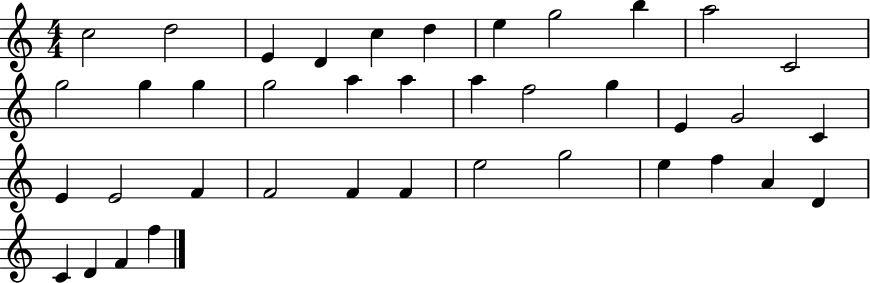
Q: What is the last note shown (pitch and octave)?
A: F5